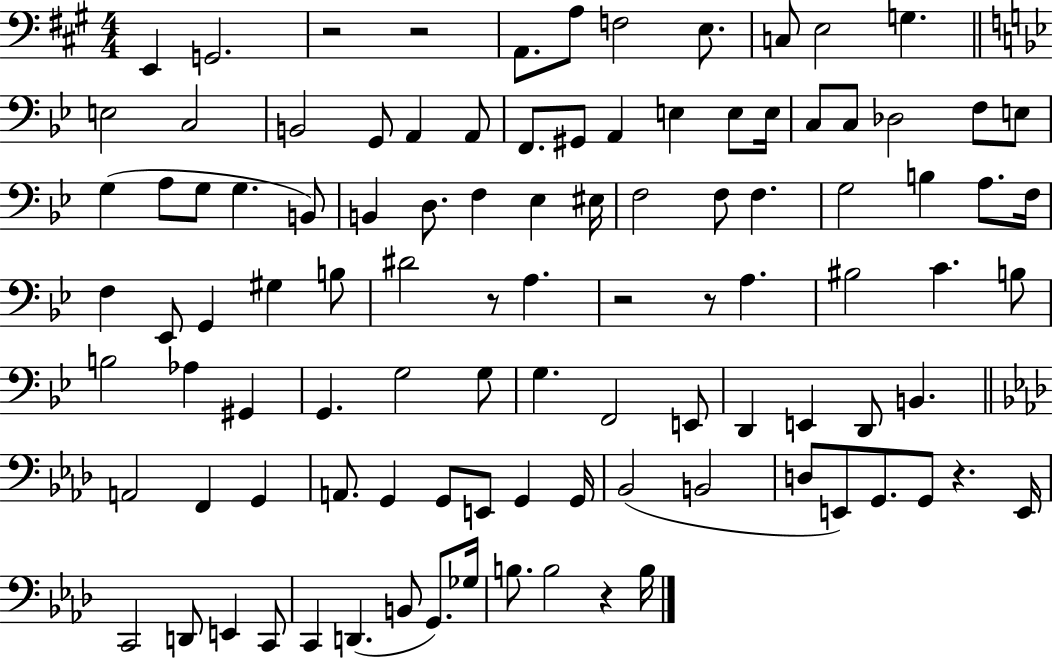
{
  \clef bass
  \numericTimeSignature
  \time 4/4
  \key a \major
  e,4 g,2. | r2 r2 | a,8. a8 f2 e8. | c8 e2 g4. | \break \bar "||" \break \key bes \major e2 c2 | b,2 g,8 a,4 a,8 | f,8. gis,8 a,4 e4 e8 e16 | c8 c8 des2 f8 e8 | \break g4( a8 g8 g4. b,8) | b,4 d8. f4 ees4 eis16 | f2 f8 f4. | g2 b4 a8. f16 | \break f4 ees,8 g,4 gis4 b8 | dis'2 r8 a4. | r2 r8 a4. | bis2 c'4. b8 | \break b2 aes4 gis,4 | g,4. g2 g8 | g4. f,2 e,8 | d,4 e,4 d,8 b,4. | \break \bar "||" \break \key f \minor a,2 f,4 g,4 | a,8. g,4 g,8 e,8 g,4 g,16 | bes,2( b,2 | d8 e,8) g,8. g,8 r4. e,16 | \break c,2 d,8 e,4 c,8 | c,4 d,4.( b,8 g,8.) ges16 | b8. b2 r4 b16 | \bar "|."
}